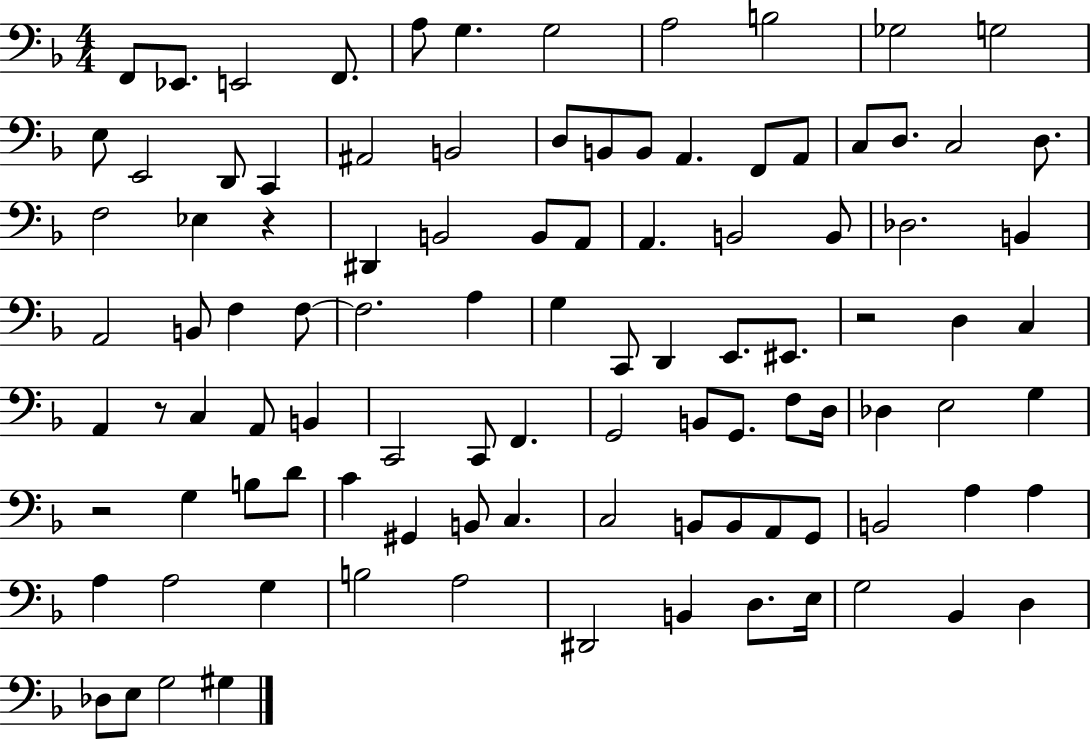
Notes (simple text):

F2/e Eb2/e. E2/h F2/e. A3/e G3/q. G3/h A3/h B3/h Gb3/h G3/h E3/e E2/h D2/e C2/q A#2/h B2/h D3/e B2/e B2/e A2/q. F2/e A2/e C3/e D3/e. C3/h D3/e. F3/h Eb3/q R/q D#2/q B2/h B2/e A2/e A2/q. B2/h B2/e Db3/h. B2/q A2/h B2/e F3/q F3/e F3/h. A3/q G3/q C2/e D2/q E2/e. E#2/e. R/h D3/q C3/q A2/q R/e C3/q A2/e B2/q C2/h C2/e F2/q. G2/h B2/e G2/e. F3/e D3/s Db3/q E3/h G3/q R/h G3/q B3/e D4/e C4/q G#2/q B2/e C3/q. C3/h B2/e B2/e A2/e G2/e B2/h A3/q A3/q A3/q A3/h G3/q B3/h A3/h D#2/h B2/q D3/e. E3/s G3/h Bb2/q D3/q Db3/e E3/e G3/h G#3/q